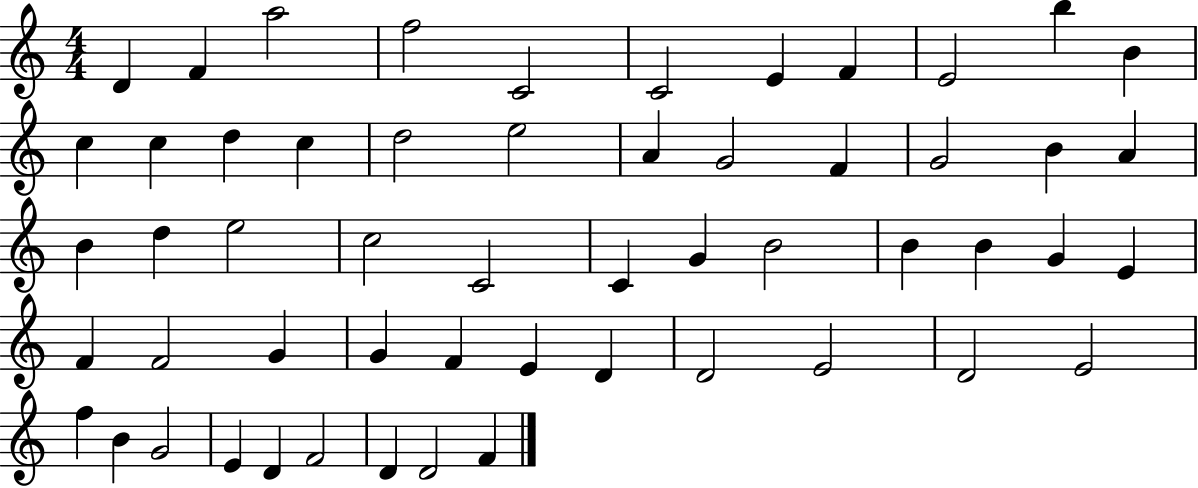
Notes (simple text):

D4/q F4/q A5/h F5/h C4/h C4/h E4/q F4/q E4/h B5/q B4/q C5/q C5/q D5/q C5/q D5/h E5/h A4/q G4/h F4/q G4/h B4/q A4/q B4/q D5/q E5/h C5/h C4/h C4/q G4/q B4/h B4/q B4/q G4/q E4/q F4/q F4/h G4/q G4/q F4/q E4/q D4/q D4/h E4/h D4/h E4/h F5/q B4/q G4/h E4/q D4/q F4/h D4/q D4/h F4/q